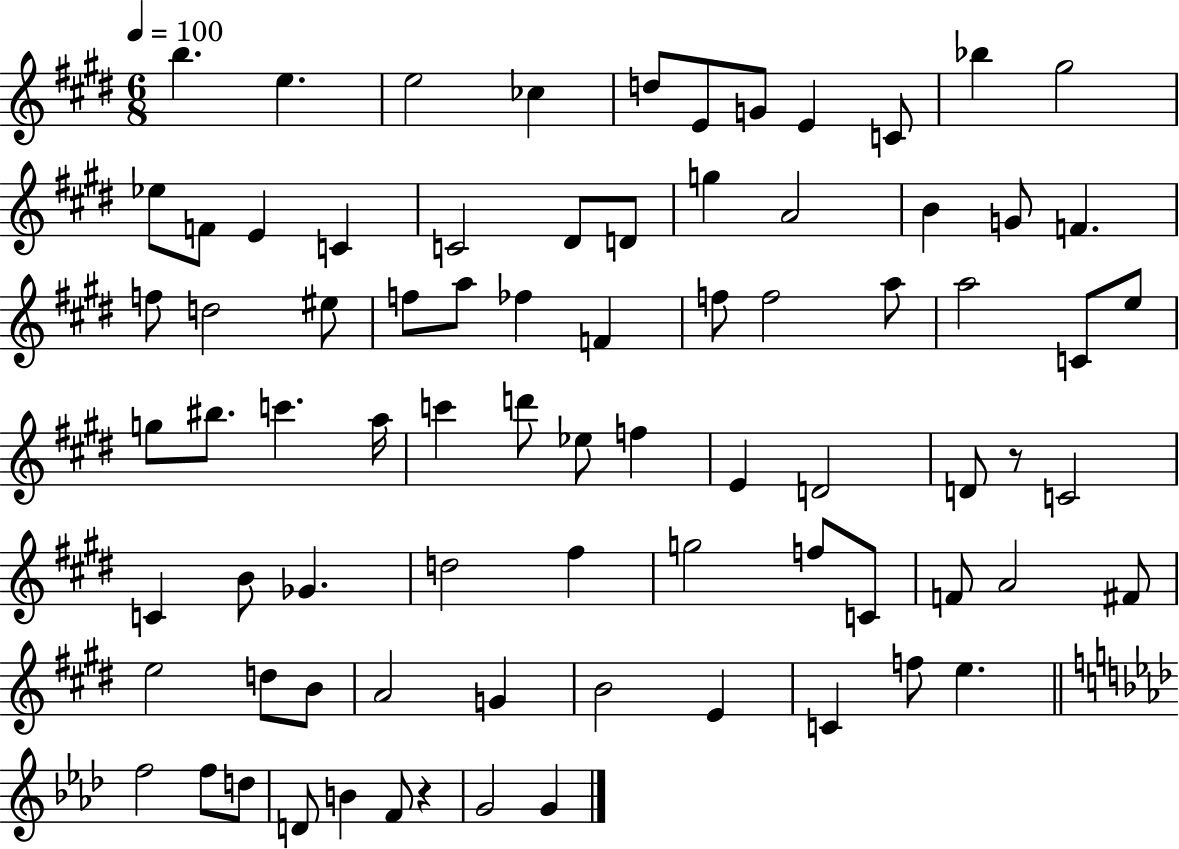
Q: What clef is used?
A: treble